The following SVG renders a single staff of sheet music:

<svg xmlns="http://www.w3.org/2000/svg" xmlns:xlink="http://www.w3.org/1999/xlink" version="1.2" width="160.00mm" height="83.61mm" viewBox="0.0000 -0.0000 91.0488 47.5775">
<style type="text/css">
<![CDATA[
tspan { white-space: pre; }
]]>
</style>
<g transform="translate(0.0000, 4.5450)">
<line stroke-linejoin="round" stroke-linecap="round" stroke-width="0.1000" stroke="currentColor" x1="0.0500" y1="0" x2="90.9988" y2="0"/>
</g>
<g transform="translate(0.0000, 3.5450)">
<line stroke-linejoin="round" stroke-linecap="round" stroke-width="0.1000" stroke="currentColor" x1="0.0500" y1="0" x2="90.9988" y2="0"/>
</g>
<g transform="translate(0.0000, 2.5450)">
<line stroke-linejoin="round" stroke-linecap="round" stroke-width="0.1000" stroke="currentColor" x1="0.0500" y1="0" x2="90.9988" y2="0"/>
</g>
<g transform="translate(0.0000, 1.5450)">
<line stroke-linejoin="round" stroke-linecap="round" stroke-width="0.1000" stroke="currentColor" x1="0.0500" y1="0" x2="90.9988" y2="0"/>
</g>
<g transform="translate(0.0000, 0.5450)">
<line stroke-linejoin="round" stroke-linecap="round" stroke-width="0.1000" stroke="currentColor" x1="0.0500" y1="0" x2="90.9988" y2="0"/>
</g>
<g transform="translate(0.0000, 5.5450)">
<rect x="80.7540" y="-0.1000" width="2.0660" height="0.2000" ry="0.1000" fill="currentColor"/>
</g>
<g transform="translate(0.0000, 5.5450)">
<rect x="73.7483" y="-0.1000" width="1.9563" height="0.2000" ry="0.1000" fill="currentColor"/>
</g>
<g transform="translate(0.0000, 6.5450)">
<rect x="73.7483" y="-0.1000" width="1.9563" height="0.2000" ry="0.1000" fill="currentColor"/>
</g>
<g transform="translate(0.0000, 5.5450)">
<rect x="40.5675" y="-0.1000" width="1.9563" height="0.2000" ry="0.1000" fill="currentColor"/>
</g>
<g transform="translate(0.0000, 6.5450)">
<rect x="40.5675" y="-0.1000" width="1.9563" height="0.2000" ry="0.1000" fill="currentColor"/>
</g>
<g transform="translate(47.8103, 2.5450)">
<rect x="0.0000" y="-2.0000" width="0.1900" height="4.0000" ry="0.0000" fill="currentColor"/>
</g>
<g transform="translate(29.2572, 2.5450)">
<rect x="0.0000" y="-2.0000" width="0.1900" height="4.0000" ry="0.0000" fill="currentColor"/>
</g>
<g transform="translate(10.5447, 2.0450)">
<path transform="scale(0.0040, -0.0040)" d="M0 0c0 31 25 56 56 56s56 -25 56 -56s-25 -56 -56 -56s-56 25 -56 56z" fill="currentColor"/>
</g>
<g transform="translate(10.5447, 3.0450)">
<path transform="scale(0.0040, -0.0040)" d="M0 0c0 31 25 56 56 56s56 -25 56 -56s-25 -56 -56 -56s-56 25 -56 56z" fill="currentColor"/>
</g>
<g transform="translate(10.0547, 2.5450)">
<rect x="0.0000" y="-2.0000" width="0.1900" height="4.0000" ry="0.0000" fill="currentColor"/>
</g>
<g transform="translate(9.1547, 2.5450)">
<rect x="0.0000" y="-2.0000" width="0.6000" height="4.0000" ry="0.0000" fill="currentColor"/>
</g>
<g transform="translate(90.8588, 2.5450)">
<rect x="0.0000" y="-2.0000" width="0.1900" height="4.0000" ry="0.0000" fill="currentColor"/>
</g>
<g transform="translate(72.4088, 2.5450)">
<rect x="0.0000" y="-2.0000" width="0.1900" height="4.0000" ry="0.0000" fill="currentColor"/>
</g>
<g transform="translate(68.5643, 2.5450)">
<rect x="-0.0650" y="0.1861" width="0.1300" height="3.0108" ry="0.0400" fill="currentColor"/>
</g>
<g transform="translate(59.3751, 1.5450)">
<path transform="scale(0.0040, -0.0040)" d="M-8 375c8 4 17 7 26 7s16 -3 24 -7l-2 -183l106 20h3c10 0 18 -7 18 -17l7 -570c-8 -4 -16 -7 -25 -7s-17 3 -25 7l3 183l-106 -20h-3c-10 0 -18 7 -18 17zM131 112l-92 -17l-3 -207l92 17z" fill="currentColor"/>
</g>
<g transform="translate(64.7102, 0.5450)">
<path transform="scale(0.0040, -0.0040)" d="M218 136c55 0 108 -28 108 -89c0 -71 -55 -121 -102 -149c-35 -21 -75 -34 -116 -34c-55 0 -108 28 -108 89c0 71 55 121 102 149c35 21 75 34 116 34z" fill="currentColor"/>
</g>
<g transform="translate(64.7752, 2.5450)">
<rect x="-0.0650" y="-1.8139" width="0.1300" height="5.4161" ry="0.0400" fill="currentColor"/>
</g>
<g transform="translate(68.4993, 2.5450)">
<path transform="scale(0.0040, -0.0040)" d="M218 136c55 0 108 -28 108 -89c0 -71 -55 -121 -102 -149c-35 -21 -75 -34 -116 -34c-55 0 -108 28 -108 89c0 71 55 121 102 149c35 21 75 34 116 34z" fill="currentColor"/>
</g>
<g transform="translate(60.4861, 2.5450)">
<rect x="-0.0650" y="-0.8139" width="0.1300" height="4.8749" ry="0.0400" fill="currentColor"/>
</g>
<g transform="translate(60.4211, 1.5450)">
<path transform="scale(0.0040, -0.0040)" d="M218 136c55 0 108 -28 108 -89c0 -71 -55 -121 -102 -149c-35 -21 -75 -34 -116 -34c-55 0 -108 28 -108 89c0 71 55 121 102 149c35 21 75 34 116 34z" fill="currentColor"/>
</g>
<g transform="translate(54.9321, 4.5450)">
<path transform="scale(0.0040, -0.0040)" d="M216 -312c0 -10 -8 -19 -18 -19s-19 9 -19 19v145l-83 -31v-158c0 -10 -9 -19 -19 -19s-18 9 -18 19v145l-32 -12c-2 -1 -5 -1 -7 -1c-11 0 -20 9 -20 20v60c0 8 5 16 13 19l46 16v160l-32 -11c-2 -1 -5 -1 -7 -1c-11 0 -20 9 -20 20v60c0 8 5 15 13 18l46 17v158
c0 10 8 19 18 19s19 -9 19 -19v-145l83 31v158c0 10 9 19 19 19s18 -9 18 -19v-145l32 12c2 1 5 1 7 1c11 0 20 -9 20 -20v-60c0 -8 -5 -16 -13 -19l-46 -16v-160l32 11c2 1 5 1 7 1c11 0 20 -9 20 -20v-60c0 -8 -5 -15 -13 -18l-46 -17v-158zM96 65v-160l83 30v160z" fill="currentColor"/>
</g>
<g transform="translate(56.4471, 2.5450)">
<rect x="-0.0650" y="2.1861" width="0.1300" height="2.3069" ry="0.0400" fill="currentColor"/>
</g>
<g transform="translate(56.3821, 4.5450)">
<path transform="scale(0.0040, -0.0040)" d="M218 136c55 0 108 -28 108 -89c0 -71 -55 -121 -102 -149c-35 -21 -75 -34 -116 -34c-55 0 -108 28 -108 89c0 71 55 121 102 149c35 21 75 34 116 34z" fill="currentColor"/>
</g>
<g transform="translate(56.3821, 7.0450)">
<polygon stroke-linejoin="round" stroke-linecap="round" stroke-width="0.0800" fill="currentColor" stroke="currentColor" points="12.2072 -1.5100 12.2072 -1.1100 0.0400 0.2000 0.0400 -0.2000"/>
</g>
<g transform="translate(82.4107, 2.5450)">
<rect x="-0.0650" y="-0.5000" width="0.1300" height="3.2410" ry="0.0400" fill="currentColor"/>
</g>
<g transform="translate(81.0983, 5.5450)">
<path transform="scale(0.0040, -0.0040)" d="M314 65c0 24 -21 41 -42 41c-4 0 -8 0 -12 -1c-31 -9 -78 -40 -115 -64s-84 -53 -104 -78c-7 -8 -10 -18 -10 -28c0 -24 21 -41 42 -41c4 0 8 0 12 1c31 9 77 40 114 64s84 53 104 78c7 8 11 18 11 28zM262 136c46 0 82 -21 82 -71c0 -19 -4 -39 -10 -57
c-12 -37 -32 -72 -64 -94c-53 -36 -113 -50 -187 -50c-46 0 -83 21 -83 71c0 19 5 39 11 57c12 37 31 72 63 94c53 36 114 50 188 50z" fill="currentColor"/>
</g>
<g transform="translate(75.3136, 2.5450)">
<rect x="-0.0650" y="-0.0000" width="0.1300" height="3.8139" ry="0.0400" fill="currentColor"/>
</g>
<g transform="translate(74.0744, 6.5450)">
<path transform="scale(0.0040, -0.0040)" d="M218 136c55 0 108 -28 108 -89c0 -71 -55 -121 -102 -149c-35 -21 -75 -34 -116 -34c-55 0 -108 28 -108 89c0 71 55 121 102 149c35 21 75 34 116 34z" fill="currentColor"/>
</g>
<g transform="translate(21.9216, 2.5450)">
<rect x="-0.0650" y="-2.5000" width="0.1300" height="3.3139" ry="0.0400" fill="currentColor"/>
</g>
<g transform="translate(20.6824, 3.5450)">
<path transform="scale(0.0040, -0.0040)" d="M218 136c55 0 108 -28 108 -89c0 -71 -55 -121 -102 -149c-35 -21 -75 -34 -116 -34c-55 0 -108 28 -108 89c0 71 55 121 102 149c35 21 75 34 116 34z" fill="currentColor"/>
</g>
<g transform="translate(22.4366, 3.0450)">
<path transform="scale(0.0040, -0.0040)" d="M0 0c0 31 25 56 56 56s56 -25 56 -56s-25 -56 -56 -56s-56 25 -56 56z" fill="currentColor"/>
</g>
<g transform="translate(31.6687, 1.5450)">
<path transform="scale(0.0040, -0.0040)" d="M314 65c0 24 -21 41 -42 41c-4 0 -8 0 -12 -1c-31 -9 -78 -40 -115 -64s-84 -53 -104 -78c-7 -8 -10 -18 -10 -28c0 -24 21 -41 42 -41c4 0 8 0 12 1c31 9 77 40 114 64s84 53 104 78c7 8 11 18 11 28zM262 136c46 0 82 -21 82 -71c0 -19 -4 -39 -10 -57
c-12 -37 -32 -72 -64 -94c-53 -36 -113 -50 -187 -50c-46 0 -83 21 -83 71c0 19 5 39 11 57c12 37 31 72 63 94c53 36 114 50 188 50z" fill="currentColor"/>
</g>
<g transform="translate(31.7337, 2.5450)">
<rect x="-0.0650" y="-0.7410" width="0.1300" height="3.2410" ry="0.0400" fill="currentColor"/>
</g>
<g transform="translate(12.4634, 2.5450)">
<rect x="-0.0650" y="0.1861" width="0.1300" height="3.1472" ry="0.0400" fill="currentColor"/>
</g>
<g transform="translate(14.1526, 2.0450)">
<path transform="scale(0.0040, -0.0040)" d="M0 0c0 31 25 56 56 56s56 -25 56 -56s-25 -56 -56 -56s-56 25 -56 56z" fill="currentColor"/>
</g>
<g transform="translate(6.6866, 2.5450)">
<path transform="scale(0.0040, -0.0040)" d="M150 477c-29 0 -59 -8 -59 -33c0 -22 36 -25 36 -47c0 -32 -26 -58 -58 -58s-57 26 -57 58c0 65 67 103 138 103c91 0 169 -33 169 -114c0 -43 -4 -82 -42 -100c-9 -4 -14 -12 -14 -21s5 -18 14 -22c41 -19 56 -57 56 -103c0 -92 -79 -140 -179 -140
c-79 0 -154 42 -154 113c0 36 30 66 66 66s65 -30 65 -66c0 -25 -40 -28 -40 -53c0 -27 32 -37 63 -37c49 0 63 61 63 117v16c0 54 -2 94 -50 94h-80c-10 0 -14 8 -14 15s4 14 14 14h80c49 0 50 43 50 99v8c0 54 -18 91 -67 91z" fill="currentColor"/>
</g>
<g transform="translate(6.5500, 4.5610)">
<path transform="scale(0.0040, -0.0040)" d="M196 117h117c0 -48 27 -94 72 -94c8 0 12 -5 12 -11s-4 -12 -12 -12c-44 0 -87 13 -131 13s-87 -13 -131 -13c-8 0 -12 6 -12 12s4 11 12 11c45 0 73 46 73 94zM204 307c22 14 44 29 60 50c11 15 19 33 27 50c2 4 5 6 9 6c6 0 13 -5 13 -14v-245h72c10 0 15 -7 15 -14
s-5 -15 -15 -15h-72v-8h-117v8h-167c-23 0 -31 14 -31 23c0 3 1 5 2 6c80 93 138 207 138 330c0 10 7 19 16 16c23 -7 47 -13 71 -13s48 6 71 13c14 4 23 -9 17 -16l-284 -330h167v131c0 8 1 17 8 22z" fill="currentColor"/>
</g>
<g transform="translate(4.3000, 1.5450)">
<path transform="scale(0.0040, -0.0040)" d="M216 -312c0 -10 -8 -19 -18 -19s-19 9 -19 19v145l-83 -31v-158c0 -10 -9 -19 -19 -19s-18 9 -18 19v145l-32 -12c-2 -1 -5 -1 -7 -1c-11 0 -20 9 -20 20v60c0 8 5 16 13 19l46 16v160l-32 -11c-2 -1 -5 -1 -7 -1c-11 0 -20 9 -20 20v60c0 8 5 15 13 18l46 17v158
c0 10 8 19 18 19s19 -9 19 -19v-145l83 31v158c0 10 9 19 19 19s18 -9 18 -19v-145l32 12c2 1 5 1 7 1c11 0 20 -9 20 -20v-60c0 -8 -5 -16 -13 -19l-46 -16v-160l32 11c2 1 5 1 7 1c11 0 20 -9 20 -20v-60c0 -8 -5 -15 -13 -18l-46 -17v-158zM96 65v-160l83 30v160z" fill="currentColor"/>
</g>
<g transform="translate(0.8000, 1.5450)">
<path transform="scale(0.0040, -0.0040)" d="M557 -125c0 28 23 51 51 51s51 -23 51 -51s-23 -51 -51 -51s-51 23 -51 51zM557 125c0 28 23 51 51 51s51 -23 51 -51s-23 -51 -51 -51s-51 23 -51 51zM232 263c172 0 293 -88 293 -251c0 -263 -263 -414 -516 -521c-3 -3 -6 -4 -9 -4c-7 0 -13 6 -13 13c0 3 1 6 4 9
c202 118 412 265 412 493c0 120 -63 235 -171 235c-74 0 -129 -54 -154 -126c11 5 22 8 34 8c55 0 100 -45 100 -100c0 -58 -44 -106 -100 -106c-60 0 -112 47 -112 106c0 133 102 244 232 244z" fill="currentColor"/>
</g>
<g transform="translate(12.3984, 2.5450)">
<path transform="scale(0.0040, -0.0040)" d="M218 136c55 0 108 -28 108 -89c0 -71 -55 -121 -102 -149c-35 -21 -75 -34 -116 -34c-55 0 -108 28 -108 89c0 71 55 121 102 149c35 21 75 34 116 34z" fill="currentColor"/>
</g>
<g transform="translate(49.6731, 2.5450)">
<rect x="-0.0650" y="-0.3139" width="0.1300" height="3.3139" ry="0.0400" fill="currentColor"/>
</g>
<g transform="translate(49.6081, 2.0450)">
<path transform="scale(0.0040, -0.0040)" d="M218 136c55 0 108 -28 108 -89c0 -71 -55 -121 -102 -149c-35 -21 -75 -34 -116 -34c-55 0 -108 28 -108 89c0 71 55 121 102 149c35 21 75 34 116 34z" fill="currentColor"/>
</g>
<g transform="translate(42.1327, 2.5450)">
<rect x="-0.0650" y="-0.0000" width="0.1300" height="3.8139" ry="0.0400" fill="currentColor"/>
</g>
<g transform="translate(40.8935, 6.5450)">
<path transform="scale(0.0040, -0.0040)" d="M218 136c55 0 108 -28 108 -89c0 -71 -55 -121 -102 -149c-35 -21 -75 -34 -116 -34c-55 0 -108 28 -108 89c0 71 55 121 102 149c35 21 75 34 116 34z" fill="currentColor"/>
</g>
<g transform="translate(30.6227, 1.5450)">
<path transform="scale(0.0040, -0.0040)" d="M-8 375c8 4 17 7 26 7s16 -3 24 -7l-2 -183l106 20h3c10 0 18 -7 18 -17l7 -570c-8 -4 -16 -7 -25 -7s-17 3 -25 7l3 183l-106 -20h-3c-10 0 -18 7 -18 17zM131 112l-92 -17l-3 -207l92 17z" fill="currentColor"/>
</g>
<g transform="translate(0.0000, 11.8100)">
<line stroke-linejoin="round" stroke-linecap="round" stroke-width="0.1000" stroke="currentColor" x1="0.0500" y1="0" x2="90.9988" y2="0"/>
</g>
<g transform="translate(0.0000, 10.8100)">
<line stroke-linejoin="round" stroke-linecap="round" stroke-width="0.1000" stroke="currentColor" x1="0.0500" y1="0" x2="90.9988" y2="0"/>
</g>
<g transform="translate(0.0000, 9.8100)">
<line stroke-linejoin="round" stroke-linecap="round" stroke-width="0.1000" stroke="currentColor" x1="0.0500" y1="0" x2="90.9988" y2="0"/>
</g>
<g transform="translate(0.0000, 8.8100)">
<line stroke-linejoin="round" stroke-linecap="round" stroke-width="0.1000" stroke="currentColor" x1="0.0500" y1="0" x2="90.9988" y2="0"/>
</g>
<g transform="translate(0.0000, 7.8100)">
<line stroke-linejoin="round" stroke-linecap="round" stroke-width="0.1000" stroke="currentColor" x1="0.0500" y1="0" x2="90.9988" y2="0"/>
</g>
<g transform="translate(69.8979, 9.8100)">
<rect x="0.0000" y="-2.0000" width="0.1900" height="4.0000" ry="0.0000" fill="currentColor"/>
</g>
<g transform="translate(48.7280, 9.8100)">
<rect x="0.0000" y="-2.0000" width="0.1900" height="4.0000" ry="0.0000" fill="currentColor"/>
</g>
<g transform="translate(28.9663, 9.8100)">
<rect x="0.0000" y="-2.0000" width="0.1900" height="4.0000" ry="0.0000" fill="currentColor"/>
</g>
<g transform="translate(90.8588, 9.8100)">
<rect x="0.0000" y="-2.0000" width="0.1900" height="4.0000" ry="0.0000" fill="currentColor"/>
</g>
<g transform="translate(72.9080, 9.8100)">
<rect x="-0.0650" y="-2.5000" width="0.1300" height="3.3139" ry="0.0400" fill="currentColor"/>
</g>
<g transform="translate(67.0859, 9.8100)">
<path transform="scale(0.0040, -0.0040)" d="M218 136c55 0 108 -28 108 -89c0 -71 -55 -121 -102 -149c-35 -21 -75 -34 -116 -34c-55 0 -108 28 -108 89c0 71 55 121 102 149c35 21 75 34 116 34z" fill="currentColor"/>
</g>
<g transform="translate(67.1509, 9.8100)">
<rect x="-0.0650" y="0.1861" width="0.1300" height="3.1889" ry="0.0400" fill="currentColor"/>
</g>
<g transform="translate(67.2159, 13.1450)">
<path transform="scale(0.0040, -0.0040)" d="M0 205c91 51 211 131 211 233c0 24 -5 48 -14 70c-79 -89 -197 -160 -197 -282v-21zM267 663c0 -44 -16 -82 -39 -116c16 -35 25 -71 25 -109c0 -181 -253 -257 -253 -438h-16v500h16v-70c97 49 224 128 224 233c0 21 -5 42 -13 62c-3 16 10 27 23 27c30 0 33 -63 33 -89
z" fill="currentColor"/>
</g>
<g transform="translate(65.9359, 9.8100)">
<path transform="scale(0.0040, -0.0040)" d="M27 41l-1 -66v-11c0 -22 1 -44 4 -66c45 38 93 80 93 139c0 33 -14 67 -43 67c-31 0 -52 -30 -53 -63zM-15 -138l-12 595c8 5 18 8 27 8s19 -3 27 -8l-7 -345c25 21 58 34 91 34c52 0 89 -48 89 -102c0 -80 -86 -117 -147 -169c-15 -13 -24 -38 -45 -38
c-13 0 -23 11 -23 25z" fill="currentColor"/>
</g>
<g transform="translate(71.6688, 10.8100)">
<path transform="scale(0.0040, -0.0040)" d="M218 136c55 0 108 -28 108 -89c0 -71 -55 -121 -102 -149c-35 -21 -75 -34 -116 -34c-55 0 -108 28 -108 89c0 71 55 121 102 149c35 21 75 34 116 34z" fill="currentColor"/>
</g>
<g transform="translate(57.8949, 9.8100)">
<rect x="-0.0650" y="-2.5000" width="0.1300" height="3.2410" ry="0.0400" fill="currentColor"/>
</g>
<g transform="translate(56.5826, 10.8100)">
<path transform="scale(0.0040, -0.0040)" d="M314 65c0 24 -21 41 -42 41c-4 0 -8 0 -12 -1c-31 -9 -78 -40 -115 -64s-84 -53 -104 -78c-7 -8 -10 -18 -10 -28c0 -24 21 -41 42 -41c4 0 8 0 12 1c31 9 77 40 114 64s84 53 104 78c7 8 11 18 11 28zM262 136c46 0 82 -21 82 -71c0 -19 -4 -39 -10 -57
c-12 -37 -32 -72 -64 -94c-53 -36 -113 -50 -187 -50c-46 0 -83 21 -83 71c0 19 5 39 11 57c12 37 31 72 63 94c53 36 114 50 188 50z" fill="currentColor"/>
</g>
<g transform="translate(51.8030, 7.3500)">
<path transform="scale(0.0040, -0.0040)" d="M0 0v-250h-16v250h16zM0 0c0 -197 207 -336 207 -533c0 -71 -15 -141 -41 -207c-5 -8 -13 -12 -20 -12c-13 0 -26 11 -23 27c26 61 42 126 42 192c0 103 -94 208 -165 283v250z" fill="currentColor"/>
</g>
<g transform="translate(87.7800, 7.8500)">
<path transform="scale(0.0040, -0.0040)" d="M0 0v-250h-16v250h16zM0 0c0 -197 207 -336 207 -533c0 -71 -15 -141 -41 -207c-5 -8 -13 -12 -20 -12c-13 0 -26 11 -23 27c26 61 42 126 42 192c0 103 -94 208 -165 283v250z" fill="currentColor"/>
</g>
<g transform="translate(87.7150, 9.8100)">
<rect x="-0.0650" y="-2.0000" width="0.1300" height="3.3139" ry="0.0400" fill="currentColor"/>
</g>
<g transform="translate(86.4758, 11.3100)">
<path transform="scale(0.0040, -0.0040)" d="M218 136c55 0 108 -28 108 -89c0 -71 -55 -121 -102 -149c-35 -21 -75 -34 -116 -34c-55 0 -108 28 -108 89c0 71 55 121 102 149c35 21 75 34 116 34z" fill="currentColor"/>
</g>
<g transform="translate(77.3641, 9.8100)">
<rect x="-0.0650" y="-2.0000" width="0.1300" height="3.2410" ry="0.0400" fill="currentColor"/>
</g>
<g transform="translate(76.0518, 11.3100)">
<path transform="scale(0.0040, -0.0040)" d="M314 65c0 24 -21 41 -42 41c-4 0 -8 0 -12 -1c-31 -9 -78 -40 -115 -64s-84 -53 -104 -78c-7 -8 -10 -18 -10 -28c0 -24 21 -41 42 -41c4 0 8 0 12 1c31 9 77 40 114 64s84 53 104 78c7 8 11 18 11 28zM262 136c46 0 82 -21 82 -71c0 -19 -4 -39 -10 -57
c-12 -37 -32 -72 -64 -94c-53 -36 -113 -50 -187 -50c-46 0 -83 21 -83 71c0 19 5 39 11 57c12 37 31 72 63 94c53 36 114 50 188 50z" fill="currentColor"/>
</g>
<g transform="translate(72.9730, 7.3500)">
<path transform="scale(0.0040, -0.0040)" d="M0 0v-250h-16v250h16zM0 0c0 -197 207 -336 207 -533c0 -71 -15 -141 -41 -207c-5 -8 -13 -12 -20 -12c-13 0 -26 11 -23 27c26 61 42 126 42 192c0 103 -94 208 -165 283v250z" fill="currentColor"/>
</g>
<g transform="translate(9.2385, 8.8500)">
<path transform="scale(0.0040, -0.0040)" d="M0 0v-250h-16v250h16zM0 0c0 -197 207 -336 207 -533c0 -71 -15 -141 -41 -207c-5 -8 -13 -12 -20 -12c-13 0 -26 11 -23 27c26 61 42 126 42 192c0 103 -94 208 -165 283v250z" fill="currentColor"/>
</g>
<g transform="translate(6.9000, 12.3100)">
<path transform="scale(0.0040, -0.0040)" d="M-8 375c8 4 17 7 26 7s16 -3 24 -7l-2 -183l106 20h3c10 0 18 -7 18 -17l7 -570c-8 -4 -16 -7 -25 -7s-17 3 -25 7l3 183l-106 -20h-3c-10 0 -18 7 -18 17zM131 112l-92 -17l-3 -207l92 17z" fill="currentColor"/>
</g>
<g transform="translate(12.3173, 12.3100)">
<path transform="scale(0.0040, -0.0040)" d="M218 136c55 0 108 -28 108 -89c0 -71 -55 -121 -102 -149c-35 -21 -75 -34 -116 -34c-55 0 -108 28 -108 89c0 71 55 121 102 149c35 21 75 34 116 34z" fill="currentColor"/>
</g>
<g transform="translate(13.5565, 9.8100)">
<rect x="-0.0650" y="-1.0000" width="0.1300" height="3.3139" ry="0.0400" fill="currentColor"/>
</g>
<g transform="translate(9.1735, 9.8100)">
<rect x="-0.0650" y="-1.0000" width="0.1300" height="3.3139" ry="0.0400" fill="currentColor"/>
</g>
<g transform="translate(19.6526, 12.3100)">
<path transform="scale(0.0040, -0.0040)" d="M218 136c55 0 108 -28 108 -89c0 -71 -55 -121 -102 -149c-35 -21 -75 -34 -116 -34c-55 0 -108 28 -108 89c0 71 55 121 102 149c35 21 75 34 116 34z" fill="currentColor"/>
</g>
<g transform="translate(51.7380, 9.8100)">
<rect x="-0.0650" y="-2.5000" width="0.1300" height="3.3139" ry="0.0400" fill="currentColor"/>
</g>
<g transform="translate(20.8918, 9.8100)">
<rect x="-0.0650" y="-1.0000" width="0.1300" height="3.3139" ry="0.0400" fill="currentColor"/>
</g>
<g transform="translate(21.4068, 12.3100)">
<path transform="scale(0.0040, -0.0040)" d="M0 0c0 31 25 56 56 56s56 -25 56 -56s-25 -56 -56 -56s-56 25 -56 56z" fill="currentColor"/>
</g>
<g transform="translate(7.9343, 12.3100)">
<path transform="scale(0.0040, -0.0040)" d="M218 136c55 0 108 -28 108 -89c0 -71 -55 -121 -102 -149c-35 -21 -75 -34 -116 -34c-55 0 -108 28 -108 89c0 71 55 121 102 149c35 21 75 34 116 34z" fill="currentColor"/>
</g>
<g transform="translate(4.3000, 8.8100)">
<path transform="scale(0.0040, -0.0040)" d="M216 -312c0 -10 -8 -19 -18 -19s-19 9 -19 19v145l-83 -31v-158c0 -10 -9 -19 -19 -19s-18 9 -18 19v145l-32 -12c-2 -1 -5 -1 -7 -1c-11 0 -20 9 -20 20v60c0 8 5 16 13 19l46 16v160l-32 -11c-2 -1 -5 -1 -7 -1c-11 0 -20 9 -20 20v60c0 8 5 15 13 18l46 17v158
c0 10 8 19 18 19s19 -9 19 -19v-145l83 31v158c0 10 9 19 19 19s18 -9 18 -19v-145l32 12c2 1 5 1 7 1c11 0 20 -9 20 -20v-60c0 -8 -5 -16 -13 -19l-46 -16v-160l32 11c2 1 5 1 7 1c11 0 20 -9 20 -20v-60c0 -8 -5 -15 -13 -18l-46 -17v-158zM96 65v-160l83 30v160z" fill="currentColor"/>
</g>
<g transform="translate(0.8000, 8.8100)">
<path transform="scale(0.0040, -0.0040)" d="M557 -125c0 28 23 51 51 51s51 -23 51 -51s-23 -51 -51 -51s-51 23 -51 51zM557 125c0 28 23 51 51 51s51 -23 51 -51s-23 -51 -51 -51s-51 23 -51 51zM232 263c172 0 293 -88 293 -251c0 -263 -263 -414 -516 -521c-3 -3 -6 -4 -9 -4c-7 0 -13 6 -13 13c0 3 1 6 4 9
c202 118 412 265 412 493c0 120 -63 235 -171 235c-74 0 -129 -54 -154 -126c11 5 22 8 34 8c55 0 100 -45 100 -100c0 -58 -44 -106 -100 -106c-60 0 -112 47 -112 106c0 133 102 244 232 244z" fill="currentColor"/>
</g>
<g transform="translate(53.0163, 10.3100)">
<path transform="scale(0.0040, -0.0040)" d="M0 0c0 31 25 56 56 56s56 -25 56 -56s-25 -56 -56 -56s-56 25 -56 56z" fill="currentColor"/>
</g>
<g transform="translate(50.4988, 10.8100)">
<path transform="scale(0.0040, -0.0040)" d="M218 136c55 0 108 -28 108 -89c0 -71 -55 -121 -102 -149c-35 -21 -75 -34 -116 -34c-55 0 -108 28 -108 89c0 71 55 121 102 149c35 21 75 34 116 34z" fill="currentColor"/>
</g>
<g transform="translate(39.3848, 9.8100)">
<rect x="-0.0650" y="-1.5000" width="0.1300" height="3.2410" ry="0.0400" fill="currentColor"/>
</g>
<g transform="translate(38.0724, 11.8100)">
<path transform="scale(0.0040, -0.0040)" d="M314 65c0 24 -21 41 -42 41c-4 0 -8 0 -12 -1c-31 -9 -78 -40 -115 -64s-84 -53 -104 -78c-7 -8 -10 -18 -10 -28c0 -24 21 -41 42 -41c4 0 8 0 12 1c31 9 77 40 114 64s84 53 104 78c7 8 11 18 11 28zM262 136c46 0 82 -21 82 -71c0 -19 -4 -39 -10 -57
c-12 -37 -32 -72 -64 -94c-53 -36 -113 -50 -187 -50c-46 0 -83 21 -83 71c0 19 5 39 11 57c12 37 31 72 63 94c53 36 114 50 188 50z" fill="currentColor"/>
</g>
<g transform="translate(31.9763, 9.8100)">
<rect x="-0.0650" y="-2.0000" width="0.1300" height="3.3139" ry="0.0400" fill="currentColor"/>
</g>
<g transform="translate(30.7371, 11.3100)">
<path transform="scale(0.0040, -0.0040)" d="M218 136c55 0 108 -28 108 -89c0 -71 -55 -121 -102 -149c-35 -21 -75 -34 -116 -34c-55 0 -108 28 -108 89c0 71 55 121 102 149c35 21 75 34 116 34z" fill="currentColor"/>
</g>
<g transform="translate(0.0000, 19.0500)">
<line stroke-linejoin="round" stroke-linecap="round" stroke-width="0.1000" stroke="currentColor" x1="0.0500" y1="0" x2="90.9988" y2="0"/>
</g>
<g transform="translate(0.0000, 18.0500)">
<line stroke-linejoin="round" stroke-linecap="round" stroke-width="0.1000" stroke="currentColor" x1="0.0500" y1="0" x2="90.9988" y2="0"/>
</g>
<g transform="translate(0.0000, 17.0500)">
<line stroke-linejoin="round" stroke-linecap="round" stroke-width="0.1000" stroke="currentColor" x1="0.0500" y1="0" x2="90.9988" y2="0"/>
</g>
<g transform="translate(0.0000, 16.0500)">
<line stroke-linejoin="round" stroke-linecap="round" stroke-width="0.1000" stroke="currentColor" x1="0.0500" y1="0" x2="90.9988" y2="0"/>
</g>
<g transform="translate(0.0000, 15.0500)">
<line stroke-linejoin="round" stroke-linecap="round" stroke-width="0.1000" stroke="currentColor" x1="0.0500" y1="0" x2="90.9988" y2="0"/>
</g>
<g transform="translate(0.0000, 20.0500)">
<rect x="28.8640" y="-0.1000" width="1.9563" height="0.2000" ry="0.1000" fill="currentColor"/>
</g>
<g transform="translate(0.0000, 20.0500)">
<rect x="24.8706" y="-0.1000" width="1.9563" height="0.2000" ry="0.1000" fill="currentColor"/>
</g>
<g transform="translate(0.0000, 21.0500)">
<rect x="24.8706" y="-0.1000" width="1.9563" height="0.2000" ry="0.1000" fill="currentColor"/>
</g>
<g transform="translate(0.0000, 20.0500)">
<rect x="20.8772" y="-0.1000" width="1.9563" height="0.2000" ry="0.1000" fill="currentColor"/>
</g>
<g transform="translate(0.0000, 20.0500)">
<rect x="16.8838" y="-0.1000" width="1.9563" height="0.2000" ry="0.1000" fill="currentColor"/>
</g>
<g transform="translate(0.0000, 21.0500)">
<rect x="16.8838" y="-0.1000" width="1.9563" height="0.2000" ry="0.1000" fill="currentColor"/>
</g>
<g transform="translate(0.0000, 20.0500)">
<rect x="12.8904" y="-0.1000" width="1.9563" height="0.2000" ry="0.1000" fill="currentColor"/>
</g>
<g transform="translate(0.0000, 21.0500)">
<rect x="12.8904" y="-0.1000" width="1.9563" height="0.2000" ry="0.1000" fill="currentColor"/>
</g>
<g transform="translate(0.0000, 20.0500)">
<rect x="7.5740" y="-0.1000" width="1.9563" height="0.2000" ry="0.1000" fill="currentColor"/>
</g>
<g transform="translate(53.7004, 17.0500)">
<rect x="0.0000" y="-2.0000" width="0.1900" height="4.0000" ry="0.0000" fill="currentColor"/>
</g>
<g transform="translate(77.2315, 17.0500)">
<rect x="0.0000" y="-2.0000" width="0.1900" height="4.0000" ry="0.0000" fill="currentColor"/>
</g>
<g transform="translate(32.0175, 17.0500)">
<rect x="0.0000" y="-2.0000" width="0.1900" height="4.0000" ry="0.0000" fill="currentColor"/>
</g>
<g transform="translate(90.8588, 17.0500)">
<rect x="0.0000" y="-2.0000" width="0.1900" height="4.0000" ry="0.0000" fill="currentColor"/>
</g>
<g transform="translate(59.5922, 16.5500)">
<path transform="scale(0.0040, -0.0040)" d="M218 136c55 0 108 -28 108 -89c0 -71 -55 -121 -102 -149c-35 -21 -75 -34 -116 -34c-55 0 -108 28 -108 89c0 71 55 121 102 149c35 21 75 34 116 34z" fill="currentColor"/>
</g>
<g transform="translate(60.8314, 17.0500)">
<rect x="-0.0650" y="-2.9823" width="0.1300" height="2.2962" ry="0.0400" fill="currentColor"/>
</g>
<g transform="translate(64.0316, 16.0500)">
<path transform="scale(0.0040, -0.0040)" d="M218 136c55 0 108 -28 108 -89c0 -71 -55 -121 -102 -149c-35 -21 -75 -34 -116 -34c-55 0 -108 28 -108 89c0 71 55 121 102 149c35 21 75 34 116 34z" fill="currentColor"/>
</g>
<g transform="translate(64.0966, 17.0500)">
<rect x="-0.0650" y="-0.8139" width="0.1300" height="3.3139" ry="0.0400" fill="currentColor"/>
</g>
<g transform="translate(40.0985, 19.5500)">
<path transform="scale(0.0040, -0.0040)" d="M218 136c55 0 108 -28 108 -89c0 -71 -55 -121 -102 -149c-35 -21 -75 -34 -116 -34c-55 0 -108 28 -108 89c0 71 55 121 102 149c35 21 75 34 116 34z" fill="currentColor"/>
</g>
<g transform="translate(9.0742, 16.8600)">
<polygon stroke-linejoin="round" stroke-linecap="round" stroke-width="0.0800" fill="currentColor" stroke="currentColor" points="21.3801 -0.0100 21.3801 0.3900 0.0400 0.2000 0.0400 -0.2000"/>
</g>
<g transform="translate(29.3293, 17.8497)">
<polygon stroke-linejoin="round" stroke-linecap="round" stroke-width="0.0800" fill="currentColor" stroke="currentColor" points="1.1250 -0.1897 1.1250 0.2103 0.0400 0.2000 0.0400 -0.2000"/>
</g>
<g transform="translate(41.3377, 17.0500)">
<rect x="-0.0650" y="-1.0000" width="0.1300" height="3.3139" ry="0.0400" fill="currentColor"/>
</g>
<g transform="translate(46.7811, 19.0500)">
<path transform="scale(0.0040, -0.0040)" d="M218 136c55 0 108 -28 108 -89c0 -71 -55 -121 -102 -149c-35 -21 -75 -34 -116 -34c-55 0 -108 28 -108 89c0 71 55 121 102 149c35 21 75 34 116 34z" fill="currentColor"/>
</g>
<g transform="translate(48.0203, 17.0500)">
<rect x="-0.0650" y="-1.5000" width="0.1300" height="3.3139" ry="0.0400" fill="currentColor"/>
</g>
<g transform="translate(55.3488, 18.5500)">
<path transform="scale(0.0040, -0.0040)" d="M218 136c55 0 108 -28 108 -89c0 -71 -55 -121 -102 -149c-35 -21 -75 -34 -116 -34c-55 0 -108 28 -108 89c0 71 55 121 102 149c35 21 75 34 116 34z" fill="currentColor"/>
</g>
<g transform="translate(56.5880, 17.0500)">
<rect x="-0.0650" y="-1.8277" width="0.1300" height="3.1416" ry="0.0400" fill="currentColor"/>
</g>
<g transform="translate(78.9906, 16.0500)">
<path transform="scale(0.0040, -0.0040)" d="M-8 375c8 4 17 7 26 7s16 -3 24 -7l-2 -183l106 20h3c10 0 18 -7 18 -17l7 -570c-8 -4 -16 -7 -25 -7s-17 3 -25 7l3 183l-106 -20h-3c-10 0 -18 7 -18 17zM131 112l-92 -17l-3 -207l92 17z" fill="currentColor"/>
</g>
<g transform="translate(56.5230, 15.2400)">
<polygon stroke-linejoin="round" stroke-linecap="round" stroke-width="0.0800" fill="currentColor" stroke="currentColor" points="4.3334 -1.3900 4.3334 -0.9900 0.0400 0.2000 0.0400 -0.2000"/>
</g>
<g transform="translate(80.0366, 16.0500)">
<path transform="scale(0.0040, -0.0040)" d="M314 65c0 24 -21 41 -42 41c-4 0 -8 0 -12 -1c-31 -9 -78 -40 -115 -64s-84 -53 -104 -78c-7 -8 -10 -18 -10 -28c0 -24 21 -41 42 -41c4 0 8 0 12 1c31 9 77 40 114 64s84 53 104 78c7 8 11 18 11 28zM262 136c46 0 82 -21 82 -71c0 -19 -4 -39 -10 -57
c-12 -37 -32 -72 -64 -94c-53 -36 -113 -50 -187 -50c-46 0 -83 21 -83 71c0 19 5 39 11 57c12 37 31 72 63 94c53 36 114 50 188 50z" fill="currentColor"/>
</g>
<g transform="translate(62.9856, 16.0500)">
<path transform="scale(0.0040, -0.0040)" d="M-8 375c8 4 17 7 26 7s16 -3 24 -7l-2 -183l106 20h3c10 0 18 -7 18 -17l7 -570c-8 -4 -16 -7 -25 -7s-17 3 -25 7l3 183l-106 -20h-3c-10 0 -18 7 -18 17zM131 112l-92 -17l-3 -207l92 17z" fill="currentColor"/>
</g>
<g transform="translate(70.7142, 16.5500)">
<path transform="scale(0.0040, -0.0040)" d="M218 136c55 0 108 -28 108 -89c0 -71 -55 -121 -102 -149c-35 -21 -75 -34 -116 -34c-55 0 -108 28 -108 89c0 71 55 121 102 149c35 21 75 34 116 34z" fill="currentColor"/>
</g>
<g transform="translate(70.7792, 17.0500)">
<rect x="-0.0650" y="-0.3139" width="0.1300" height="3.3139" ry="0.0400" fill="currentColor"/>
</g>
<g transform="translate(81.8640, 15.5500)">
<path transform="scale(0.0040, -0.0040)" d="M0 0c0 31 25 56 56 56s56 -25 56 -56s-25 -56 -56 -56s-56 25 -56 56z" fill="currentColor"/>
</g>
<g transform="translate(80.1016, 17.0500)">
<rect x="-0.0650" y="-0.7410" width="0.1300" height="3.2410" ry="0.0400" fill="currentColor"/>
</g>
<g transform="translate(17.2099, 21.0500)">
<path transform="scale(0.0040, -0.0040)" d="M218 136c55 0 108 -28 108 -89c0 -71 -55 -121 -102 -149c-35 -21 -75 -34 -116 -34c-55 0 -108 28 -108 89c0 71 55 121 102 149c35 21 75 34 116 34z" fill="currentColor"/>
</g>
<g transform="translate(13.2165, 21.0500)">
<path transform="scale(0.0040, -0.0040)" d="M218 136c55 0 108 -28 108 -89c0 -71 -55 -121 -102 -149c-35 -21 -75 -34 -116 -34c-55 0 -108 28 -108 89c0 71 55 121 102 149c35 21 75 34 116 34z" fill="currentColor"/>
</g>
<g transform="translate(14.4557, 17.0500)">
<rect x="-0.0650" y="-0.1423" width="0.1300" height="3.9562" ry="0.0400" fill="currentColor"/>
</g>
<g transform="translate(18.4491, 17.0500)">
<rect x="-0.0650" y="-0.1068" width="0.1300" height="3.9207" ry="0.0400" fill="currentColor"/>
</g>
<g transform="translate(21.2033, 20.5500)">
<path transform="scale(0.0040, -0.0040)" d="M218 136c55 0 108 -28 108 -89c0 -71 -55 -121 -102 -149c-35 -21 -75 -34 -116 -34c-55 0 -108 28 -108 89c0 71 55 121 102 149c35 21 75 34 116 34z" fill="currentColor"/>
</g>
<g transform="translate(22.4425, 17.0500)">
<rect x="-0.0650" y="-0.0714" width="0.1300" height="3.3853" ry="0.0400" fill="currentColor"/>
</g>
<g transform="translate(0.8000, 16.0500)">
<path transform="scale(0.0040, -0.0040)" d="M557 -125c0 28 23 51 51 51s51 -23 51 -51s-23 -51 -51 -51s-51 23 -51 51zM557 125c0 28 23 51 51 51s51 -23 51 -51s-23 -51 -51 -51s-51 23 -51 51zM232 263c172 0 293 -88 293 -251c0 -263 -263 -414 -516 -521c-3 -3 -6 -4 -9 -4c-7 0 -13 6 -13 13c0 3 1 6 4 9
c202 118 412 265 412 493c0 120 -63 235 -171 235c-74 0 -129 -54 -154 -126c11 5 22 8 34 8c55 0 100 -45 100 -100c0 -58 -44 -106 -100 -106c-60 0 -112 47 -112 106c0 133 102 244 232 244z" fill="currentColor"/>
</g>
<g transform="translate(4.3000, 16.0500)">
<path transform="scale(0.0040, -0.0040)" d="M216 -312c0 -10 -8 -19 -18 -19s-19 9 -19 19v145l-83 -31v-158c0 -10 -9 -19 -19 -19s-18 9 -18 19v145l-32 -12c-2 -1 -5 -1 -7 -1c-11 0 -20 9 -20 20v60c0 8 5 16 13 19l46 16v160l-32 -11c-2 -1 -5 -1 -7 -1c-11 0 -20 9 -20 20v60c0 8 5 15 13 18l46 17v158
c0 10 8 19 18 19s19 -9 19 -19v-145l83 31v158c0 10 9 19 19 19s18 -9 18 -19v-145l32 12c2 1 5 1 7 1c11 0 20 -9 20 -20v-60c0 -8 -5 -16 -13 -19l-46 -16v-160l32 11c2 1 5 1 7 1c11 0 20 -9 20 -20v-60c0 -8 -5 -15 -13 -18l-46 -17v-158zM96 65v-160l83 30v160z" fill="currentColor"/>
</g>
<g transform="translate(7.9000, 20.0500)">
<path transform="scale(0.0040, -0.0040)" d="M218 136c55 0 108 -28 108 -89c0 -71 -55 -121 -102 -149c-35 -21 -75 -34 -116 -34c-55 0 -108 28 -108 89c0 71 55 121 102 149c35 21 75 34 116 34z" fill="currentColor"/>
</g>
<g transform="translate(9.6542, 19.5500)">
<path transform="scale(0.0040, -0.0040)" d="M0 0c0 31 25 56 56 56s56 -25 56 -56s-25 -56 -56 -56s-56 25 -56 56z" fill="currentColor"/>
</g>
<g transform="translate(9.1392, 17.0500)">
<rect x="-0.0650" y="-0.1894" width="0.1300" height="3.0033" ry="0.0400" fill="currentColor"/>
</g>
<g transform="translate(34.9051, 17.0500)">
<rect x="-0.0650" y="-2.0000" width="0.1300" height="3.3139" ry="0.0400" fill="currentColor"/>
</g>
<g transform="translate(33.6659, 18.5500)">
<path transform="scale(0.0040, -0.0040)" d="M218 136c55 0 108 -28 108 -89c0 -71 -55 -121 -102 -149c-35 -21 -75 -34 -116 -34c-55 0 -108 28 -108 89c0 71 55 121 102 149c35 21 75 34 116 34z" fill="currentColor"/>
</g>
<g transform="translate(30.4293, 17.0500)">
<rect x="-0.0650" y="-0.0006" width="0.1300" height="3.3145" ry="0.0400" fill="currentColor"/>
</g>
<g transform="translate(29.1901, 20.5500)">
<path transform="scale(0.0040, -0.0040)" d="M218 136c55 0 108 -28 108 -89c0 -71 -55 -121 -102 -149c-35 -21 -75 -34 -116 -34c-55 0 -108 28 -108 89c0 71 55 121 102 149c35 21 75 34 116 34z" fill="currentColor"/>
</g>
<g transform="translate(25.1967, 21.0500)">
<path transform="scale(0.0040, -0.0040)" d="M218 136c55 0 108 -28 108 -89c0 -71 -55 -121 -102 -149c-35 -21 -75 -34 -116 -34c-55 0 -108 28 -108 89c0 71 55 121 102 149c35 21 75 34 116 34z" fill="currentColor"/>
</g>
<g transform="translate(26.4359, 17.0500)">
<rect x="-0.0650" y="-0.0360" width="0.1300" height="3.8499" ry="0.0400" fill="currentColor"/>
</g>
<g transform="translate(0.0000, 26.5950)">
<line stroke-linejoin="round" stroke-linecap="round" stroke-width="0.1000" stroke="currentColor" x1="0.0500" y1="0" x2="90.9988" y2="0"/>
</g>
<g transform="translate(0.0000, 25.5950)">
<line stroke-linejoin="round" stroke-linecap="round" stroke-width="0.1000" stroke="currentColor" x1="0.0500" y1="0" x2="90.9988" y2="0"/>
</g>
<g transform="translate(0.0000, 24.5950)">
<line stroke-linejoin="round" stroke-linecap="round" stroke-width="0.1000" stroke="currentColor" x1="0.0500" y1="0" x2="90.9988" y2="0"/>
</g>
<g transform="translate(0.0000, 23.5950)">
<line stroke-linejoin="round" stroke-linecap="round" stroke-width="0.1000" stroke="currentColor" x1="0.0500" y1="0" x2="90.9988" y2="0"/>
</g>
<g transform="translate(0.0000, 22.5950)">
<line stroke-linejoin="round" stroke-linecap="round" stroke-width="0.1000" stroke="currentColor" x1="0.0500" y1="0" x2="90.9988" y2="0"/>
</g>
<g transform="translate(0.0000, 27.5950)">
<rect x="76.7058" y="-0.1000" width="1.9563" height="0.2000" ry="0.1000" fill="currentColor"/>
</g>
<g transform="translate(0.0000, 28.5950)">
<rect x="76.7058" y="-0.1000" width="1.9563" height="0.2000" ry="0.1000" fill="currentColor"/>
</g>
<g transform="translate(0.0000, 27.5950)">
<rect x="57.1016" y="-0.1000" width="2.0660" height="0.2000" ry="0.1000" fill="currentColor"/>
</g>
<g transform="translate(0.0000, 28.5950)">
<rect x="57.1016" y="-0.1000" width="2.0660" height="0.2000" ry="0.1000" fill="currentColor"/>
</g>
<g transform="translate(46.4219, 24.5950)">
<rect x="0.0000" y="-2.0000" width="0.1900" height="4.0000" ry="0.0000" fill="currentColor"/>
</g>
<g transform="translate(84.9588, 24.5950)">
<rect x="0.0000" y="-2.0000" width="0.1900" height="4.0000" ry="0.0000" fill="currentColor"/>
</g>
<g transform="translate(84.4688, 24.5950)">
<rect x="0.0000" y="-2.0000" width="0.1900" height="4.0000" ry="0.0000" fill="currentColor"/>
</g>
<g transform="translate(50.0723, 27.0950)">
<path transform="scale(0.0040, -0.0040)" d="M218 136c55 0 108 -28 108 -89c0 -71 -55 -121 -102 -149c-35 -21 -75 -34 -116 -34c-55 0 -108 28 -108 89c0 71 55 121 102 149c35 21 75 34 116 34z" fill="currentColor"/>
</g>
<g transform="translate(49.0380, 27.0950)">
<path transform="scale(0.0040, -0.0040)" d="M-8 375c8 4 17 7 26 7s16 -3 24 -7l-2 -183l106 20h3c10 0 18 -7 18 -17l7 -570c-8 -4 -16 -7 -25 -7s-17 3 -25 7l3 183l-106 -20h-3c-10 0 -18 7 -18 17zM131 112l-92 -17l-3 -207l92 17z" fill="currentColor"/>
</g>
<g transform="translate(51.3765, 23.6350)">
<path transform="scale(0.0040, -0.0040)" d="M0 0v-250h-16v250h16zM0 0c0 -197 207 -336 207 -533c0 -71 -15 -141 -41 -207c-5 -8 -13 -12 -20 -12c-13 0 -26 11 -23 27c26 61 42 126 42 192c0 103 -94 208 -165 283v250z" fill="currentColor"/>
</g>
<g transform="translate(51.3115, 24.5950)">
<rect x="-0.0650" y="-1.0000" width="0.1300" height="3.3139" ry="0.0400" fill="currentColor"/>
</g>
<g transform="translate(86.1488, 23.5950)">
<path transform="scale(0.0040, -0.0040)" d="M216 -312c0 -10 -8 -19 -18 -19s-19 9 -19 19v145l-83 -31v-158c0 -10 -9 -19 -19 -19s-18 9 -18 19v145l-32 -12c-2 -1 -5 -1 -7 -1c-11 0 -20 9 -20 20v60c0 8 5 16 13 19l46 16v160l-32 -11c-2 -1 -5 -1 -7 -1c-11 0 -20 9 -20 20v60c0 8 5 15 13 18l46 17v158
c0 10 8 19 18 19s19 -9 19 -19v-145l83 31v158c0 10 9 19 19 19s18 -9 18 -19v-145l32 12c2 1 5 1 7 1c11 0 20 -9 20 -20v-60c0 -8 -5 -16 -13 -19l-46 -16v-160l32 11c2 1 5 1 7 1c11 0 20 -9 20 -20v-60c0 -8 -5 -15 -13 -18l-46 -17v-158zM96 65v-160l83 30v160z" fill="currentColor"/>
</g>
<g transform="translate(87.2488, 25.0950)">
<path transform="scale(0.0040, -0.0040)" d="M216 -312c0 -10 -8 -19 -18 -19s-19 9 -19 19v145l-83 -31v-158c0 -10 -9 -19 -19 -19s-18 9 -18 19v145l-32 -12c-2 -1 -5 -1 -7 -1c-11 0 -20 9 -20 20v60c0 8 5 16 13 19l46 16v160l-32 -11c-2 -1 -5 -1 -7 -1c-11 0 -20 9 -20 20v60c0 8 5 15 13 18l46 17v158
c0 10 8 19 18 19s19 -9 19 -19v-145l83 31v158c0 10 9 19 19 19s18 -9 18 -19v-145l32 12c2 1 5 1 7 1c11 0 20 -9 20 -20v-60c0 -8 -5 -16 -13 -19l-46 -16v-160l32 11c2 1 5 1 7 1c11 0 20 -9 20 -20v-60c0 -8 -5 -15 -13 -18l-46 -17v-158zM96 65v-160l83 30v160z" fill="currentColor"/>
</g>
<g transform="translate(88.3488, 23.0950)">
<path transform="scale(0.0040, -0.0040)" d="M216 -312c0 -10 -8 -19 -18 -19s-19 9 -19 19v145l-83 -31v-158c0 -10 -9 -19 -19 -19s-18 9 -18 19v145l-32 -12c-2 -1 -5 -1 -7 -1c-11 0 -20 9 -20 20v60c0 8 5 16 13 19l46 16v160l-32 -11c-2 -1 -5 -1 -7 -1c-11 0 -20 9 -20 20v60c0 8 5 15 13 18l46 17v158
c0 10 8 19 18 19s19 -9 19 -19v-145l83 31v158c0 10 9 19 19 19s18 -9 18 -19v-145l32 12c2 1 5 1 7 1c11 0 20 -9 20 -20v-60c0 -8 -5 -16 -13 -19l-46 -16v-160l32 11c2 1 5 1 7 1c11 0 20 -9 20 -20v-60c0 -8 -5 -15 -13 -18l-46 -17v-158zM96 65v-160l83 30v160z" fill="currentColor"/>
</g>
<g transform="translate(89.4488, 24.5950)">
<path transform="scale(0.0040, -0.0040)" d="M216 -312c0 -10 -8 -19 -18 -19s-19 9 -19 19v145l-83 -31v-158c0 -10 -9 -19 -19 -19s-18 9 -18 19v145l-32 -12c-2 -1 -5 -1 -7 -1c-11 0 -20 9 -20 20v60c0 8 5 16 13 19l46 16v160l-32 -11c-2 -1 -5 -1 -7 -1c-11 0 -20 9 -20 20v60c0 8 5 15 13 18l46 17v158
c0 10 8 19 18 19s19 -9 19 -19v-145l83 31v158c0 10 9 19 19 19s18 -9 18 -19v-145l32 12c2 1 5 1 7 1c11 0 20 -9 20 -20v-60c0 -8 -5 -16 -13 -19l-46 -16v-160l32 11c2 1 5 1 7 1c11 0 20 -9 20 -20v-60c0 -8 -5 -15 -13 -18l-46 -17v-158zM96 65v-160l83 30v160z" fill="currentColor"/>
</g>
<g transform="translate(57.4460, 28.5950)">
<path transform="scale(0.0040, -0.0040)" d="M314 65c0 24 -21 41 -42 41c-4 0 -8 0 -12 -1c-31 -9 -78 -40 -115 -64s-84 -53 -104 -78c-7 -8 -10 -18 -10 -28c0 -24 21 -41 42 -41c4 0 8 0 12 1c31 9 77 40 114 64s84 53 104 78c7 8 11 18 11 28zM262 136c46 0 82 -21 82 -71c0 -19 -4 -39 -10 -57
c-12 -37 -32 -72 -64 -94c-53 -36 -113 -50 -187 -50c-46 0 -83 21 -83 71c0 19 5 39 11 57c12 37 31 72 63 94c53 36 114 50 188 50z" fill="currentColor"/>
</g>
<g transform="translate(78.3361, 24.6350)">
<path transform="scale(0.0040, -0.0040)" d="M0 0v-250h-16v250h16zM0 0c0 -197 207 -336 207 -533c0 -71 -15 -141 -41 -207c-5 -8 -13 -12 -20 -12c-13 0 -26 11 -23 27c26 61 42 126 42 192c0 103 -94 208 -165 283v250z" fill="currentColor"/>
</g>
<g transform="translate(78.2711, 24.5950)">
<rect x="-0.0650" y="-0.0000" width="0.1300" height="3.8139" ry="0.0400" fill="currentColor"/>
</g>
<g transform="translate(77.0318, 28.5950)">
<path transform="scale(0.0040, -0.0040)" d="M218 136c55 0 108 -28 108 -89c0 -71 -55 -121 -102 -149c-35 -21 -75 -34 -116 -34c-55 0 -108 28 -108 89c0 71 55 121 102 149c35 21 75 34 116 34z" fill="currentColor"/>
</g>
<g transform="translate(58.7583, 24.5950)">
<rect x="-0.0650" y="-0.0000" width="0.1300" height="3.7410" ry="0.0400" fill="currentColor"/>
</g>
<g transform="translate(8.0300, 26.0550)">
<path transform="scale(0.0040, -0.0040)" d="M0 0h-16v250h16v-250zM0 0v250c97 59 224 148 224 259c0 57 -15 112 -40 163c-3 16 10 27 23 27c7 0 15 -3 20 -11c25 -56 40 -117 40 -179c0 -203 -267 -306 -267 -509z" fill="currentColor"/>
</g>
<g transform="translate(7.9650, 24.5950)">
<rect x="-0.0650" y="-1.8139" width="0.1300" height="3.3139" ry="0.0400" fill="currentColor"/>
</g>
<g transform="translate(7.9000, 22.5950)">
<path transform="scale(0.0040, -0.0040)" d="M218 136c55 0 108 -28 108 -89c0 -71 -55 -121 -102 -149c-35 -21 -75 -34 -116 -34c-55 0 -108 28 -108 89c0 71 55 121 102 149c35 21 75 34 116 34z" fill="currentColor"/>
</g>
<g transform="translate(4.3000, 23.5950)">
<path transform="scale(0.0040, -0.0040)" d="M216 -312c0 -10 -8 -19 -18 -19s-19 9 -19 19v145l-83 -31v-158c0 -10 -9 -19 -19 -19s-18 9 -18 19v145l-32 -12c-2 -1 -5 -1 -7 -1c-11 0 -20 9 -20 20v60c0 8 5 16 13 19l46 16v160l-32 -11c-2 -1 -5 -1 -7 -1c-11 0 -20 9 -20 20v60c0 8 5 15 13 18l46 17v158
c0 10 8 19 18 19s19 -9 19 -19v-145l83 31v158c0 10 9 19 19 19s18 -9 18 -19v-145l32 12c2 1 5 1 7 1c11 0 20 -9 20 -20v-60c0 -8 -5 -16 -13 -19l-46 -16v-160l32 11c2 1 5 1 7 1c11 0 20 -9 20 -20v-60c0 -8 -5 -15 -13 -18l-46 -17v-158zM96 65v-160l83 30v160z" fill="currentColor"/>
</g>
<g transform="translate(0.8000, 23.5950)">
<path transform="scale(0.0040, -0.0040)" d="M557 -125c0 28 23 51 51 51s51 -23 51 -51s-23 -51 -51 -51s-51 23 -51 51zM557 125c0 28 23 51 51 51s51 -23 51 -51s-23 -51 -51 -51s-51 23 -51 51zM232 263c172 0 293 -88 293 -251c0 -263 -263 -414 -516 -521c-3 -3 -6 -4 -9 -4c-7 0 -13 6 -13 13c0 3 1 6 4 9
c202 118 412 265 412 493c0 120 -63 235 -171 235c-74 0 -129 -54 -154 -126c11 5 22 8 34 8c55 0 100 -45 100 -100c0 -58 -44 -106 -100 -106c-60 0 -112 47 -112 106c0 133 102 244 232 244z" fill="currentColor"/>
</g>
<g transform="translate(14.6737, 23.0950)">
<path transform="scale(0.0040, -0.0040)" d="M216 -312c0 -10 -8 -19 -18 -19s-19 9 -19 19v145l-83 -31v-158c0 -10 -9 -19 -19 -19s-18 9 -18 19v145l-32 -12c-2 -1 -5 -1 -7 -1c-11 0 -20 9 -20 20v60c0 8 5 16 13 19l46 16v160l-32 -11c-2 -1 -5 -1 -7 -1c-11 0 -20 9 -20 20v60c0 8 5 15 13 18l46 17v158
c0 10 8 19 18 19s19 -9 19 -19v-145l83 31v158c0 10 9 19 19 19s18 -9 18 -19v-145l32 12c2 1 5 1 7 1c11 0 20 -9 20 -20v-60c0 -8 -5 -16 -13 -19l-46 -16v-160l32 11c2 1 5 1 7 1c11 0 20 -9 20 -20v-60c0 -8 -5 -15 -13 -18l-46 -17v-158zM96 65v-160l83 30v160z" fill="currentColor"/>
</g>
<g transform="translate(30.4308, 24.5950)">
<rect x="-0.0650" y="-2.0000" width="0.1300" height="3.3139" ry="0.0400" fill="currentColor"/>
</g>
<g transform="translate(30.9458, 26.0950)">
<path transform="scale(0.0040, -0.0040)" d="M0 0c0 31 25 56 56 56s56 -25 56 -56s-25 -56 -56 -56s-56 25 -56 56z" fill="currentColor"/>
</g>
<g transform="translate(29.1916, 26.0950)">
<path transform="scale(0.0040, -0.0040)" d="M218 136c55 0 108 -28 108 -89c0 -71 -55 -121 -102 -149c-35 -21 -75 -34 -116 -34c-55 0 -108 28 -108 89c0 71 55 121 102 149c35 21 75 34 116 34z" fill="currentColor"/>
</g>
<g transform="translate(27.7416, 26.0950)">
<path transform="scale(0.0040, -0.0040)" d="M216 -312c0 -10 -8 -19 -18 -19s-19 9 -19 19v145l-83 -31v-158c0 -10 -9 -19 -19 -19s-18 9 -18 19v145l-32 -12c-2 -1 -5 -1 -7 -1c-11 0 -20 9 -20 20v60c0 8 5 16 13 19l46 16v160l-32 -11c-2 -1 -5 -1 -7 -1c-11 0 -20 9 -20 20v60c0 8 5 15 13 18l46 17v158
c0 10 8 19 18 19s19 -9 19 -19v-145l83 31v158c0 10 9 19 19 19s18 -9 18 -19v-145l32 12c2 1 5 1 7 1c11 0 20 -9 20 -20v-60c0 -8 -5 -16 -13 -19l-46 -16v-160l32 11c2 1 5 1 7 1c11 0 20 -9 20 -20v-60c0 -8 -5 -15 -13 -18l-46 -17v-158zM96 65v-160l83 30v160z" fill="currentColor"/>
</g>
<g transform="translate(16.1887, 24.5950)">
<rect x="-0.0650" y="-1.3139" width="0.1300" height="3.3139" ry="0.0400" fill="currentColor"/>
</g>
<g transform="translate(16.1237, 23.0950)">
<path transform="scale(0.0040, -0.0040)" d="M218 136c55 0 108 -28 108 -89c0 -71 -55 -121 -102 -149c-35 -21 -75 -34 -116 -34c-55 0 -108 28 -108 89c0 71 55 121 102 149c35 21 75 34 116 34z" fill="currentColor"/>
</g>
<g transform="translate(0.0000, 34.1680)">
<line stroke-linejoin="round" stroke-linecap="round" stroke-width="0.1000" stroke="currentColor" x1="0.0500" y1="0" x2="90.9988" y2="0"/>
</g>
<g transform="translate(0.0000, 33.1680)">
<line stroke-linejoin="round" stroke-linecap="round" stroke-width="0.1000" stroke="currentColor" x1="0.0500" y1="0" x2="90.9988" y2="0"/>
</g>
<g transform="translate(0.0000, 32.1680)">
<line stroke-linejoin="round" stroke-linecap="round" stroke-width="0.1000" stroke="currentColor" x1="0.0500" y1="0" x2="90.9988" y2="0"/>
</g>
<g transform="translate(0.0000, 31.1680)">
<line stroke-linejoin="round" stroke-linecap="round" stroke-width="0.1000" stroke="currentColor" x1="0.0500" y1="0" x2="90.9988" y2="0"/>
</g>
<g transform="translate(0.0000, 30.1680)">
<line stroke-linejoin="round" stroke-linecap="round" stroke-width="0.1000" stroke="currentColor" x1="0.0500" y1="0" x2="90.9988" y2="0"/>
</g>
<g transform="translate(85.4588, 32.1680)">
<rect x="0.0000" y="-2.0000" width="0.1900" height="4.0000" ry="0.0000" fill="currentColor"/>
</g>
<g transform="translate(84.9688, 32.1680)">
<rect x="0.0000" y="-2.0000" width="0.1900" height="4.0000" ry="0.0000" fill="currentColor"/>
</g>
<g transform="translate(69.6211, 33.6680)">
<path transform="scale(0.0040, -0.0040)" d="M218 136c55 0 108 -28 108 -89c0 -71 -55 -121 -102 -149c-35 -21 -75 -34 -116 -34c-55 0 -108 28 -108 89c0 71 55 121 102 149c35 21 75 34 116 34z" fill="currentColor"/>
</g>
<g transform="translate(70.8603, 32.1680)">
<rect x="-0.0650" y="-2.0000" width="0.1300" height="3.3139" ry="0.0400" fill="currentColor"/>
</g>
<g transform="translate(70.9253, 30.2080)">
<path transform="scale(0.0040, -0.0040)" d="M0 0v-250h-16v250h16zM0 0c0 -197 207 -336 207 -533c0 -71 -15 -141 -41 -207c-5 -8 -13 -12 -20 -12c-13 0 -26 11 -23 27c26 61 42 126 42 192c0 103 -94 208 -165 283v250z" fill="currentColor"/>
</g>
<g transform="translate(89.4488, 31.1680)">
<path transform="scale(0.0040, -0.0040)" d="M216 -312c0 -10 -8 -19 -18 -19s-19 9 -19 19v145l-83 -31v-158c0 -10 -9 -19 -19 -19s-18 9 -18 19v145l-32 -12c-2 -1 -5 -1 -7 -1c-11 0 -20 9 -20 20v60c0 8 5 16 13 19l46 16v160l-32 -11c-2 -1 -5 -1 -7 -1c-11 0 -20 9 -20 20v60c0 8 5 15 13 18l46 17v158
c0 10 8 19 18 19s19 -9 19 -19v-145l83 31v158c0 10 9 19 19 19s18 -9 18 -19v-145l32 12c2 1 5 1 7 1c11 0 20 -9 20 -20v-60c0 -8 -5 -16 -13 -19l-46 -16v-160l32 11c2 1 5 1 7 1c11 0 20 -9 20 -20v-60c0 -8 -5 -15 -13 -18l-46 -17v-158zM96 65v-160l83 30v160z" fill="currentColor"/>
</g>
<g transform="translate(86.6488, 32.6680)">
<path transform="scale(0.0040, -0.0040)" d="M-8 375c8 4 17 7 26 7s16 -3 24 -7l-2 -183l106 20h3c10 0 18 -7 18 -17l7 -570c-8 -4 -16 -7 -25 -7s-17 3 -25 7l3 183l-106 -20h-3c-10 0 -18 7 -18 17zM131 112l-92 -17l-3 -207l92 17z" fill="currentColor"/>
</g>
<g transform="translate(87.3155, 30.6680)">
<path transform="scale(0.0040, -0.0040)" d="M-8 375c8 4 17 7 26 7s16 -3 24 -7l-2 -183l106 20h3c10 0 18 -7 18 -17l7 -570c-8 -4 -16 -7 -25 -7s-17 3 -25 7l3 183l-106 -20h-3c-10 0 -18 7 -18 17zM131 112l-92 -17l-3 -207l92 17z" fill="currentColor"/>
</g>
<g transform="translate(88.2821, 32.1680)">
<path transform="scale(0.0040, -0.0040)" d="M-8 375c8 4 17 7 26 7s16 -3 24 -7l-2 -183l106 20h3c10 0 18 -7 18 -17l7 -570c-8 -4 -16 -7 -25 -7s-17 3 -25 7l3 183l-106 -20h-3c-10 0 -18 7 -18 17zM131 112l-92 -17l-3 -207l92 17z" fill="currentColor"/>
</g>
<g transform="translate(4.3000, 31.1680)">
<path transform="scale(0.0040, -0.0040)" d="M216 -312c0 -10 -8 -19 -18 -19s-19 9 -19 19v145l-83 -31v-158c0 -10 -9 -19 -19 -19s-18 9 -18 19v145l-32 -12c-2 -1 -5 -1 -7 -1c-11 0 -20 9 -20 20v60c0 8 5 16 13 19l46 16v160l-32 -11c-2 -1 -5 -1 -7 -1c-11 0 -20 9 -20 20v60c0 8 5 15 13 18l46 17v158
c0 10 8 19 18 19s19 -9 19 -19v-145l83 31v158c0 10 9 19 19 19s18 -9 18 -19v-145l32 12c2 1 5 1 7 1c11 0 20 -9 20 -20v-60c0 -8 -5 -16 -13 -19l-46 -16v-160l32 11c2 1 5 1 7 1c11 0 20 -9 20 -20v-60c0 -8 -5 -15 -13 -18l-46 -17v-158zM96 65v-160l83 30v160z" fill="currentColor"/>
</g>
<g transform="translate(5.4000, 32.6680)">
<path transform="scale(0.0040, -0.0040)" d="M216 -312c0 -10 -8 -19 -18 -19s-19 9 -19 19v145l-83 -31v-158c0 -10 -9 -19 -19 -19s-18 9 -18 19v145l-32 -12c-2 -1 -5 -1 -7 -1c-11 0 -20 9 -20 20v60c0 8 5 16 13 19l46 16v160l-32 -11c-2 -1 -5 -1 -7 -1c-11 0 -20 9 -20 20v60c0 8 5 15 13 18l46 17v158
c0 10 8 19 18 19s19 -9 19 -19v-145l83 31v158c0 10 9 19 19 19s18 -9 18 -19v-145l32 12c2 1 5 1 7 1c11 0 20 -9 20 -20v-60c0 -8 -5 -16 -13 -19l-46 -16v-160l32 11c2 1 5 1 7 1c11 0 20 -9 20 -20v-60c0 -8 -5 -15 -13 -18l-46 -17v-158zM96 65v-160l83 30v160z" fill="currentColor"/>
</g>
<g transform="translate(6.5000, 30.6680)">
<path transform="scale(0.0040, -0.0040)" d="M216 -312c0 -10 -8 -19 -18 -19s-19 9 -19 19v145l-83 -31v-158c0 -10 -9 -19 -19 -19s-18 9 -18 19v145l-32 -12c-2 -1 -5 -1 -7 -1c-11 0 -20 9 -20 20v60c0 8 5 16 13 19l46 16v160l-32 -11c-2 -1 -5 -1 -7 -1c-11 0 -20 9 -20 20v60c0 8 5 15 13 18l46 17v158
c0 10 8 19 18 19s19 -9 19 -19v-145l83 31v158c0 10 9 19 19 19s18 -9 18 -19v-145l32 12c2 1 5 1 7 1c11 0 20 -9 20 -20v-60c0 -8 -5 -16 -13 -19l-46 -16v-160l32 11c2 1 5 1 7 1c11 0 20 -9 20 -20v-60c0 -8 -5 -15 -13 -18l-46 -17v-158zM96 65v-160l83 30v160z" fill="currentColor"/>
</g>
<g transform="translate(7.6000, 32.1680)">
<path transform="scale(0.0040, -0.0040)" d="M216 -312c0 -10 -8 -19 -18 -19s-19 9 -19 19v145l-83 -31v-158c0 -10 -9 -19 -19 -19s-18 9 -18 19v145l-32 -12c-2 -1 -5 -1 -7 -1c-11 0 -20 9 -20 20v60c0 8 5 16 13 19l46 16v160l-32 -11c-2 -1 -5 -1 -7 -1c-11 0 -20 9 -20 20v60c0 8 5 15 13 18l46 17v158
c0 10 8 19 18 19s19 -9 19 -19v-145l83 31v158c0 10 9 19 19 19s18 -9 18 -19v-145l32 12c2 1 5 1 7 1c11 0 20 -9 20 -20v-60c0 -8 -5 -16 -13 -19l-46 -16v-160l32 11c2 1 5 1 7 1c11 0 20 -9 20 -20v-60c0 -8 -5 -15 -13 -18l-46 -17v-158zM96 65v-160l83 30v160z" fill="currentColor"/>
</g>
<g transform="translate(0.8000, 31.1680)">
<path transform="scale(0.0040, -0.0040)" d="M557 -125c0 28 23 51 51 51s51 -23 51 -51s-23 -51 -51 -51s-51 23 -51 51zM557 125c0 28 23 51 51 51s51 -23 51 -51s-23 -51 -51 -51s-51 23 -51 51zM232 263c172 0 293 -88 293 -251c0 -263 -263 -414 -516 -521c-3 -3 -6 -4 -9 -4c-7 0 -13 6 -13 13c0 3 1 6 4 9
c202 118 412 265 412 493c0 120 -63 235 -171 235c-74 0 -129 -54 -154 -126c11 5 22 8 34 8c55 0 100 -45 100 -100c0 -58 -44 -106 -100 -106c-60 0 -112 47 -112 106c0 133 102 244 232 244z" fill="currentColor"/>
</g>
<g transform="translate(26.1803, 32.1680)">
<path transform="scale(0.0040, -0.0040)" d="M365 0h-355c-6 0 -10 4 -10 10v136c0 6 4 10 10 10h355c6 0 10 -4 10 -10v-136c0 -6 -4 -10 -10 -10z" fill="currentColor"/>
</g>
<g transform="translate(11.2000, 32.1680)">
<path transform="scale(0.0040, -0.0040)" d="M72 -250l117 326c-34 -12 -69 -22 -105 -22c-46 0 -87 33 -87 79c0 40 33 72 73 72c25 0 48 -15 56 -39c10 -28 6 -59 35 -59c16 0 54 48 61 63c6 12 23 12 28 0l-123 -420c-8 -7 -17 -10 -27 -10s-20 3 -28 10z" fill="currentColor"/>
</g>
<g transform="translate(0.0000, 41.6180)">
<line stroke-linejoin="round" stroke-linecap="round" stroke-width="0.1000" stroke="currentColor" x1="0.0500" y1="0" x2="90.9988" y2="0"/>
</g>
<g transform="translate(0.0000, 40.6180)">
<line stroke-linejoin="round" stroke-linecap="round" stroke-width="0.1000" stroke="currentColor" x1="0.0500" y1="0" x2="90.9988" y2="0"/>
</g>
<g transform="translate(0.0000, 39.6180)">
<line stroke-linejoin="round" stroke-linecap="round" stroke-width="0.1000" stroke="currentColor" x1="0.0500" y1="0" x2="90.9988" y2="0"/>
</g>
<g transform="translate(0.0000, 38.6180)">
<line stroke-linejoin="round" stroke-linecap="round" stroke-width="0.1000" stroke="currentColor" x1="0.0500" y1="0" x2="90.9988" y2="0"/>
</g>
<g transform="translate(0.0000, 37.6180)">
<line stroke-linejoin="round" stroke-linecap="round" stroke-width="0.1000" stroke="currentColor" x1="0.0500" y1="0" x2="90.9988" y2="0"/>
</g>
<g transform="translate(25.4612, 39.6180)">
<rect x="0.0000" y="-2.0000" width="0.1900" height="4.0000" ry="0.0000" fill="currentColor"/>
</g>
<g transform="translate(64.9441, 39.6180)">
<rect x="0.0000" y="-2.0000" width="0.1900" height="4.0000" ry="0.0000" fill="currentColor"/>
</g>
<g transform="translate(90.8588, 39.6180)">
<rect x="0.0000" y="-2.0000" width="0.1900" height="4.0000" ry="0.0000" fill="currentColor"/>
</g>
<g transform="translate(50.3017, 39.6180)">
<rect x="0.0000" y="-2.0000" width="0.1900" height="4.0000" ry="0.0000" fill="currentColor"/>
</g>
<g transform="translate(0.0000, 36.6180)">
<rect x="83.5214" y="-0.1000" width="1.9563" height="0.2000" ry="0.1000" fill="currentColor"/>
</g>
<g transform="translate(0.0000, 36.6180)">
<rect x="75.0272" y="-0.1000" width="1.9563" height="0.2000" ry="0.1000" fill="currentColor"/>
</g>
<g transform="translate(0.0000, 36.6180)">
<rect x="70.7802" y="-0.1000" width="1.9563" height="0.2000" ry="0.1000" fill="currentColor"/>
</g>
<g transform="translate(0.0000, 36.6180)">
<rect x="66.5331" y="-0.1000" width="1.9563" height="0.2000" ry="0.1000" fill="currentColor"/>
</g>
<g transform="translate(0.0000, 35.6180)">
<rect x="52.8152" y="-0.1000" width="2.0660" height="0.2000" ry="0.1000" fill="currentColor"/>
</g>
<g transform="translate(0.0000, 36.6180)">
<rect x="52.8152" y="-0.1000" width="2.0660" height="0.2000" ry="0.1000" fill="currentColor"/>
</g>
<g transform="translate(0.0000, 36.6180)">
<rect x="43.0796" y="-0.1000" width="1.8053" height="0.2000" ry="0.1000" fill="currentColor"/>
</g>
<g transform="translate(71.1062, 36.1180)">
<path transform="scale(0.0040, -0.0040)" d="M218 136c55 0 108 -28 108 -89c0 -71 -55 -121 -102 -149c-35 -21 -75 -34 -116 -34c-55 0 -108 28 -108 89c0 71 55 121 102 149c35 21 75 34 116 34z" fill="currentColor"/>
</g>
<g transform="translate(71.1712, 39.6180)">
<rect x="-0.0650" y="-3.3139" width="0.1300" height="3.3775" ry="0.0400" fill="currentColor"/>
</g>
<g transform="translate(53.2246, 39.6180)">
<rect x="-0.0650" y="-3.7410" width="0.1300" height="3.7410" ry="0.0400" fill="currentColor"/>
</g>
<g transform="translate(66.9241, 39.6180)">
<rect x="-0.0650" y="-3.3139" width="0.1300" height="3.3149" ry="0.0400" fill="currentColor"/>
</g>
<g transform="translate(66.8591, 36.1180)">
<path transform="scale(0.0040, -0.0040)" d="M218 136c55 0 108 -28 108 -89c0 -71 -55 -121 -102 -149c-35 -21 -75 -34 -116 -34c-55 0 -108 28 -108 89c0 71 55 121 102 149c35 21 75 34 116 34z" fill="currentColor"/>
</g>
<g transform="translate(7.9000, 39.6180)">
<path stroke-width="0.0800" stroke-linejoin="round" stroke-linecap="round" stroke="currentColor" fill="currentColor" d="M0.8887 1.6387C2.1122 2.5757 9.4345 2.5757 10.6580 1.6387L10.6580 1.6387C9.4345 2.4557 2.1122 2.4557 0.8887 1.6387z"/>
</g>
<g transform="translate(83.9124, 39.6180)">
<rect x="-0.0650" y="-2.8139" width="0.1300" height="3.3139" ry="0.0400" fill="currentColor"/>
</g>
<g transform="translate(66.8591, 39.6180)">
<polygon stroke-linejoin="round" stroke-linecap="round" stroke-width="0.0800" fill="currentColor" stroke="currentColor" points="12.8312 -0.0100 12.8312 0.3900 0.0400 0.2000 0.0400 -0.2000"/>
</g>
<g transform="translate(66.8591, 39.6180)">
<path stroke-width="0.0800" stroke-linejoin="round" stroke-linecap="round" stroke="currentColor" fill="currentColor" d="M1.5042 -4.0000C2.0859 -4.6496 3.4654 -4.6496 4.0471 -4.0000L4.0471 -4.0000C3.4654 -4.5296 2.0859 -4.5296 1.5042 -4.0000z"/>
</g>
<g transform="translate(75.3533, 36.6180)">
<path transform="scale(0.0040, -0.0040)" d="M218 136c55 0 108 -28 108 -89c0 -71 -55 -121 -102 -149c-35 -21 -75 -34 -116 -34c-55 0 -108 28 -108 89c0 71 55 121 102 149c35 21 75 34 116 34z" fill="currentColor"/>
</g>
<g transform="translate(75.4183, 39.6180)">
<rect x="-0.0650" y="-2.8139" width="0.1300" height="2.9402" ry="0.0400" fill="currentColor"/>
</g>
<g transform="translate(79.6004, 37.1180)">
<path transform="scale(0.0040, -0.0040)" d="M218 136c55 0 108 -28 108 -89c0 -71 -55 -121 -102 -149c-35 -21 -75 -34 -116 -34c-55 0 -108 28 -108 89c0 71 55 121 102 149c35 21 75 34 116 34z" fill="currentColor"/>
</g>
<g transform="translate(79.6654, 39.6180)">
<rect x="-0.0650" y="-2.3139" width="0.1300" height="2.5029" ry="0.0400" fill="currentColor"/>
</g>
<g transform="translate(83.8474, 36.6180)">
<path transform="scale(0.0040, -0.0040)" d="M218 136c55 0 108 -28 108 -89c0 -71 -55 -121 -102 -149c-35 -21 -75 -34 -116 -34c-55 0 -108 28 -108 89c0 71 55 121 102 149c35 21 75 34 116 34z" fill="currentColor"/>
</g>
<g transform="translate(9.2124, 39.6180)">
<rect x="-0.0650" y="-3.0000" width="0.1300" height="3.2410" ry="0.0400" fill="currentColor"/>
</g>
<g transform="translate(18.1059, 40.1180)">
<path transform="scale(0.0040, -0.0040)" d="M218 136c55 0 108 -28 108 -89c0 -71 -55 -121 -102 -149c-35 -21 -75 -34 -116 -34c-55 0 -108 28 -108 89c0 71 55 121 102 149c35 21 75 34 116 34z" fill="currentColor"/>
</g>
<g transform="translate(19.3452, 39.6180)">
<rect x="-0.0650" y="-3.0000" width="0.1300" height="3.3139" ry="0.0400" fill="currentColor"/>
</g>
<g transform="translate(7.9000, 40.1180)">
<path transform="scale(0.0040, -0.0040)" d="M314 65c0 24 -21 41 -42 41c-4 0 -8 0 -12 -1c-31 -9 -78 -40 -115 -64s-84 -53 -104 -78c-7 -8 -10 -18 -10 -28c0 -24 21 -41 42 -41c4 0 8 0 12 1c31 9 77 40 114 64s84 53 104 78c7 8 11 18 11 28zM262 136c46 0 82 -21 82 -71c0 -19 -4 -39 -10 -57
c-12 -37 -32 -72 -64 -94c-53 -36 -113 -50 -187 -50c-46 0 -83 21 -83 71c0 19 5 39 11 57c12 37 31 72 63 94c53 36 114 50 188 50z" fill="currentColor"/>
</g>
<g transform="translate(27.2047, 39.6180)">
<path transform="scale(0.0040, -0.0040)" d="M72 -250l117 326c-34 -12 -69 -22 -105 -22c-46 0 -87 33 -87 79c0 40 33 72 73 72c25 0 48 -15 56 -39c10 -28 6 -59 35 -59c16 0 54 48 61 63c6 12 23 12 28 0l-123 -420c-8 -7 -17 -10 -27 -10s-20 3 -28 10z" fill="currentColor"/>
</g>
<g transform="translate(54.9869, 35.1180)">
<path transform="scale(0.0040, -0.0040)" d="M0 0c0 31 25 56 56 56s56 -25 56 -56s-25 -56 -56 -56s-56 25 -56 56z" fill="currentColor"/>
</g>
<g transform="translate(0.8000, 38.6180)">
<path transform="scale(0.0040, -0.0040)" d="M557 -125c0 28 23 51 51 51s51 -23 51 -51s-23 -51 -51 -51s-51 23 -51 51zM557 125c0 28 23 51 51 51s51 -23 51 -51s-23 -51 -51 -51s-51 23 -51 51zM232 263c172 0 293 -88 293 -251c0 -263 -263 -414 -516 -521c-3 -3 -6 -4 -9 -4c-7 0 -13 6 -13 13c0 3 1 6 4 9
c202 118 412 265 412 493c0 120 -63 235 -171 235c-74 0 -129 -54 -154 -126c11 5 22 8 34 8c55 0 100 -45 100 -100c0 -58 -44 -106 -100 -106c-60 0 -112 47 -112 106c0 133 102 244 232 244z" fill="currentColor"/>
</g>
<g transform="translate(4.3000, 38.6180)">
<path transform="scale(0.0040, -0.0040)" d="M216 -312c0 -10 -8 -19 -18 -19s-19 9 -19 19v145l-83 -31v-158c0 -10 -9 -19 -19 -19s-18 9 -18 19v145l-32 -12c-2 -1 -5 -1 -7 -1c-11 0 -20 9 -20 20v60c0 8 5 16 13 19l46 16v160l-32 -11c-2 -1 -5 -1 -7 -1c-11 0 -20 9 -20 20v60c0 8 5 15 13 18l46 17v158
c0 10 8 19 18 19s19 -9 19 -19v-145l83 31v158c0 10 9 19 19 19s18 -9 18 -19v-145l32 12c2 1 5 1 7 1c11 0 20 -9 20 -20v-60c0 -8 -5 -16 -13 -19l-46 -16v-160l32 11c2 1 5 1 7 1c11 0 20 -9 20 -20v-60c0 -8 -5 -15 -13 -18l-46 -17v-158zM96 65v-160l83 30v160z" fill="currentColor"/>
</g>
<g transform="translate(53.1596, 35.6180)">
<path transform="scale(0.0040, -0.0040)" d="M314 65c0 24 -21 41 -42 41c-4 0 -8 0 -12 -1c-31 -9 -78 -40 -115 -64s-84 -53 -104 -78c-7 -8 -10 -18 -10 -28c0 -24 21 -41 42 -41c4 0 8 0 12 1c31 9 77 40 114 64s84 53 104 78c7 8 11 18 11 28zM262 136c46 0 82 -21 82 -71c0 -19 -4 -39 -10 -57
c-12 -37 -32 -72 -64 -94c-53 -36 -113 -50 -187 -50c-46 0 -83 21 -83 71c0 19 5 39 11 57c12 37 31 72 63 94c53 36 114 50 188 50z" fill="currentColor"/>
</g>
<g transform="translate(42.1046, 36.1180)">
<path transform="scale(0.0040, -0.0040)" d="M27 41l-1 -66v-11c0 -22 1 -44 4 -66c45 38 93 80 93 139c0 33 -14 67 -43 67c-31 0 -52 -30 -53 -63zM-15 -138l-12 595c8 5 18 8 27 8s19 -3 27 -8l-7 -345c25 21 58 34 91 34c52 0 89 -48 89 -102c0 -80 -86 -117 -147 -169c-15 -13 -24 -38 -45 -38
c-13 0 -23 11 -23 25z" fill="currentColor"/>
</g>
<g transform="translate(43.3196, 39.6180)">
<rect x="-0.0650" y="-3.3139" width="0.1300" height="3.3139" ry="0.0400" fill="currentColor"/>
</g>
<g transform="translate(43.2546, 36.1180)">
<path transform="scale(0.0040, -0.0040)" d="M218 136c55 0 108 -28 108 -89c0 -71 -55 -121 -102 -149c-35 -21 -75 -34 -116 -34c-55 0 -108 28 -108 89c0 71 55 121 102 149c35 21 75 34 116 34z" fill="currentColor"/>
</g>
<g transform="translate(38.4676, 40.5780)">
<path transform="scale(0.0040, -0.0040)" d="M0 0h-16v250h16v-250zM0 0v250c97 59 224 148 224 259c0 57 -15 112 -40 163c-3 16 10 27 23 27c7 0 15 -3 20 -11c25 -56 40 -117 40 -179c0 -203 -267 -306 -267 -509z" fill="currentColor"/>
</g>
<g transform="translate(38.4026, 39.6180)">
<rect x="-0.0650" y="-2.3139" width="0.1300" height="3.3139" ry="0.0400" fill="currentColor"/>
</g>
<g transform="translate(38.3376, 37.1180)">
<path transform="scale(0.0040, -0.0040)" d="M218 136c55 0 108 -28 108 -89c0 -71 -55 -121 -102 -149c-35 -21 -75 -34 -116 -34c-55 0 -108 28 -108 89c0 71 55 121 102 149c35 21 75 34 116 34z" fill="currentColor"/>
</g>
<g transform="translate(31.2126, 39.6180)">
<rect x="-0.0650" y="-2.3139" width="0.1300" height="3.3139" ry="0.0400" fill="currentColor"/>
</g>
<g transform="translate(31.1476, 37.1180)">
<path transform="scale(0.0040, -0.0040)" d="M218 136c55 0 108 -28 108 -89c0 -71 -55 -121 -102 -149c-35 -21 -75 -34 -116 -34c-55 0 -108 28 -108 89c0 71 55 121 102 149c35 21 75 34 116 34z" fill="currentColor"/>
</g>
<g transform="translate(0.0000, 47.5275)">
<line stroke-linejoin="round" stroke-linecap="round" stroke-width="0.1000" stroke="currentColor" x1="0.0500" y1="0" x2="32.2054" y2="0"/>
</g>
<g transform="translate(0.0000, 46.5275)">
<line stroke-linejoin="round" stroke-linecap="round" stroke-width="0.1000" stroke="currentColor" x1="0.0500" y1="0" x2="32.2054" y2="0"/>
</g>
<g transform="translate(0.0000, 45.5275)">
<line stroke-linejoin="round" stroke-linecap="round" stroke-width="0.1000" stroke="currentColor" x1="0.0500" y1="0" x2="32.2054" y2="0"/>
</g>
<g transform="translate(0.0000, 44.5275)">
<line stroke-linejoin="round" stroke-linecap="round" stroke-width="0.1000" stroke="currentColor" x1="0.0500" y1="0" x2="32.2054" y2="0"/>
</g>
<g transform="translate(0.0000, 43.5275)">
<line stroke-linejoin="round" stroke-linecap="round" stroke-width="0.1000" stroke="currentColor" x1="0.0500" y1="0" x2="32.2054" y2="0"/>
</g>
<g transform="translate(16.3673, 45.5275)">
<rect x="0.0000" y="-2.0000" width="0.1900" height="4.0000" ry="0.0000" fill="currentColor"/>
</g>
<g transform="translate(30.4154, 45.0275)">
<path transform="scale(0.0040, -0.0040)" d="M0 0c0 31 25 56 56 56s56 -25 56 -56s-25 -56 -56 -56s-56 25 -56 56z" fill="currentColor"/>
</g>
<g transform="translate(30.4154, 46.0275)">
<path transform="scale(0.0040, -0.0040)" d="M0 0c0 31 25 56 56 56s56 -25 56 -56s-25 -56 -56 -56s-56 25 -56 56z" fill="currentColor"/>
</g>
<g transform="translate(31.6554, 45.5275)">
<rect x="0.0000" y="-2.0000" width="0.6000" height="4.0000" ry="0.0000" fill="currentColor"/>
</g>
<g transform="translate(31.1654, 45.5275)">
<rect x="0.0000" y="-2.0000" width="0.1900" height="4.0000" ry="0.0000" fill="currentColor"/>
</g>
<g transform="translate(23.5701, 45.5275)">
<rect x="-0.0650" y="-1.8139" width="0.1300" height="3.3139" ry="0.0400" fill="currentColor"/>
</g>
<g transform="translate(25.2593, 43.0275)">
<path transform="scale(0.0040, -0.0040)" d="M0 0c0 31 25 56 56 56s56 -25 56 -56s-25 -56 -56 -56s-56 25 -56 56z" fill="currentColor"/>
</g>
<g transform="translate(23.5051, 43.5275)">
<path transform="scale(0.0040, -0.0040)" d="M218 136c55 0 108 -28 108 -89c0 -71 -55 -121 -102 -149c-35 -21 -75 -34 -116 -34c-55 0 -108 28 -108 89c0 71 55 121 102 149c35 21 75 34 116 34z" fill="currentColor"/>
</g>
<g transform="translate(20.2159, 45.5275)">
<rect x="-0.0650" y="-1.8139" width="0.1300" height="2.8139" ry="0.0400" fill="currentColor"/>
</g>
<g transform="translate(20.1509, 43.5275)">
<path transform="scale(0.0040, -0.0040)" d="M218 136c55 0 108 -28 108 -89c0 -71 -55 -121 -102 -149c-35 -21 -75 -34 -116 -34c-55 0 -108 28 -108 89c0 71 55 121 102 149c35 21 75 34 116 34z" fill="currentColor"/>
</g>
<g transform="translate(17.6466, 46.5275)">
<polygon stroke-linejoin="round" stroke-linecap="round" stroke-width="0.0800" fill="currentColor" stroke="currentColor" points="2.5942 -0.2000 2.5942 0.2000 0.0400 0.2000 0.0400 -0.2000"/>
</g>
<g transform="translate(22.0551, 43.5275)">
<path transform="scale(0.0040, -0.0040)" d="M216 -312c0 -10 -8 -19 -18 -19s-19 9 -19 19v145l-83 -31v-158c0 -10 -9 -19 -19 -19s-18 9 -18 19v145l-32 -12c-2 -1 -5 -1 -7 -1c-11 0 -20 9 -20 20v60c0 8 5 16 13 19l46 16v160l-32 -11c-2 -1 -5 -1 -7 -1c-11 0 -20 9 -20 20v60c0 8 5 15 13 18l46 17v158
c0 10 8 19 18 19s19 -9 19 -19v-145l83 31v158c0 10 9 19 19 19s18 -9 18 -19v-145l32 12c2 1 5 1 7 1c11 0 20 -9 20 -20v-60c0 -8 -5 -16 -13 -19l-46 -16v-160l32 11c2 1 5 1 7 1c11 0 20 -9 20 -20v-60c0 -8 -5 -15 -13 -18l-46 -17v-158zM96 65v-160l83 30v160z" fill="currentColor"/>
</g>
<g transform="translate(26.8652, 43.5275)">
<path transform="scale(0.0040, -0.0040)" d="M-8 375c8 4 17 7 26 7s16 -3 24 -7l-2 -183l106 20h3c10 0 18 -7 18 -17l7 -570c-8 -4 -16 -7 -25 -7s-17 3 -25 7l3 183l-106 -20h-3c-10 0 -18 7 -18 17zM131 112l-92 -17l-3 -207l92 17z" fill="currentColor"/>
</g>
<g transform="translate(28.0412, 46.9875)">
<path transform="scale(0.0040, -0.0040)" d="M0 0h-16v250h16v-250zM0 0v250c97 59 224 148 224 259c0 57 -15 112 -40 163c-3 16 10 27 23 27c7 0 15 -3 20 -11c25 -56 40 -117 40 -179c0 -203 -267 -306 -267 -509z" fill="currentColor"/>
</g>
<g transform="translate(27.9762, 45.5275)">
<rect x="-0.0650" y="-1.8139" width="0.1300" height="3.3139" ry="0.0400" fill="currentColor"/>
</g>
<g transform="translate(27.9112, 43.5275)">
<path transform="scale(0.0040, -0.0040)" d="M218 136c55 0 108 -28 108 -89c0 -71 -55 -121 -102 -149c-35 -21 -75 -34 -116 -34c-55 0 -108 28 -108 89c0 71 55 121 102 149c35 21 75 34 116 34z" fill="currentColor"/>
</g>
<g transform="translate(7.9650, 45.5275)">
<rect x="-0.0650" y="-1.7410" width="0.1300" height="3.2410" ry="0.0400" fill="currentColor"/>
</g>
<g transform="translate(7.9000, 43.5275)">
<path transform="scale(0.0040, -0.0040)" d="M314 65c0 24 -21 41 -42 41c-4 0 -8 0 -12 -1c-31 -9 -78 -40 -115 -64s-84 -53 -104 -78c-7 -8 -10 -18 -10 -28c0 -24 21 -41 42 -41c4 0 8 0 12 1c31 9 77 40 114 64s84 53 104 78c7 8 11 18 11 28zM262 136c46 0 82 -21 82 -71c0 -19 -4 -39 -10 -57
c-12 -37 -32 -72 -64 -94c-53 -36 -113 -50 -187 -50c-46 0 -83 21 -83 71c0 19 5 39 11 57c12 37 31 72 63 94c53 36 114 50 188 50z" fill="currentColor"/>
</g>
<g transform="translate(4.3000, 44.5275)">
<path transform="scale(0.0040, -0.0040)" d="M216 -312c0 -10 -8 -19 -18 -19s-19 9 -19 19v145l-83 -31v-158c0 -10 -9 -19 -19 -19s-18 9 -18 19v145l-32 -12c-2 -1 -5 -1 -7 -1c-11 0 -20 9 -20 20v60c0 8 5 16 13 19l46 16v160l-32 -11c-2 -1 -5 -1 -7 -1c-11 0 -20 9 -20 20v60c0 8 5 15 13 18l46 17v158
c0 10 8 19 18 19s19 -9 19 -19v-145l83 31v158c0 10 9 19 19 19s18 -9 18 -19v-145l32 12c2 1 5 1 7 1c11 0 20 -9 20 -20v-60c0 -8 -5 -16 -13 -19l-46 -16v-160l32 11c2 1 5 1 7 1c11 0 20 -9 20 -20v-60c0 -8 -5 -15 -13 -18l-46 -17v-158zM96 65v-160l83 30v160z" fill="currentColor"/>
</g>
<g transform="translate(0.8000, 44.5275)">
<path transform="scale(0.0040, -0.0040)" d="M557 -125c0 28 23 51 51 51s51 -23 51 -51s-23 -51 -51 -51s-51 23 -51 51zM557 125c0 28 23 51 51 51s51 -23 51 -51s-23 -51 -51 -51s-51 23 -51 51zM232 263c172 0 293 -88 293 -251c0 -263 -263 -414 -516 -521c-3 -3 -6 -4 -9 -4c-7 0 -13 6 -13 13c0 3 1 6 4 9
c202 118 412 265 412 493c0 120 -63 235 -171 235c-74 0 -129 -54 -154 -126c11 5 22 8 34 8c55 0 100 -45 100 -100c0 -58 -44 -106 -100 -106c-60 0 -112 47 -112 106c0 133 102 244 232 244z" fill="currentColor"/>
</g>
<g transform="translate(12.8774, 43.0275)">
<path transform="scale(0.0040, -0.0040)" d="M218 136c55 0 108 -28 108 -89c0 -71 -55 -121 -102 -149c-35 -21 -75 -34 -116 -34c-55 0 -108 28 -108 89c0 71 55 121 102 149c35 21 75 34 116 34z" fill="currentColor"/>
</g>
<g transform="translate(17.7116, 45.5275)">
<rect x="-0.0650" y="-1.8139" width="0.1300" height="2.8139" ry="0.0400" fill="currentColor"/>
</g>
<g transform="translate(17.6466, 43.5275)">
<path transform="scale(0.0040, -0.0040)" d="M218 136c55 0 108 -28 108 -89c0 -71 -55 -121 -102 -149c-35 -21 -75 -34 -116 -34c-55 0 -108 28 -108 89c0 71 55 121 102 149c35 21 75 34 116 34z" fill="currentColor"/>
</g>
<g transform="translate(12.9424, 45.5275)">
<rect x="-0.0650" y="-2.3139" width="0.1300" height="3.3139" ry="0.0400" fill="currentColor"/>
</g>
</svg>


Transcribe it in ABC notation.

X:1
T:
M:3/4
L:1/8
K:G clef=bass
|: D,3 B,,3 | =F,4 C,,2 | E,2 ^G,, =F, A, D, | C,,2 E,,4 |
=F,, =F,,2 =F,,3 | A,,2 G,,4 | B,,3/2 B,,4 _D,/2 | B,, A,,4 A,, |
E,,3/2 C,, C,, D,, C,, D,,/2 | A,,2 F,,2 G,,2 | A,, E, =F,2 E,2 | =F,6 |
A, ^G,2 ^A,,3 | =F,, C,,4 C,, ||
K:E clef=bass
z z4 A,, ||
K:G clef=bass
C,4- C,2 | z B,2 B, _D2 | E6 | D- D C B, C2 |
A,4 B,2 | A, A, ^A,3 =A, :|